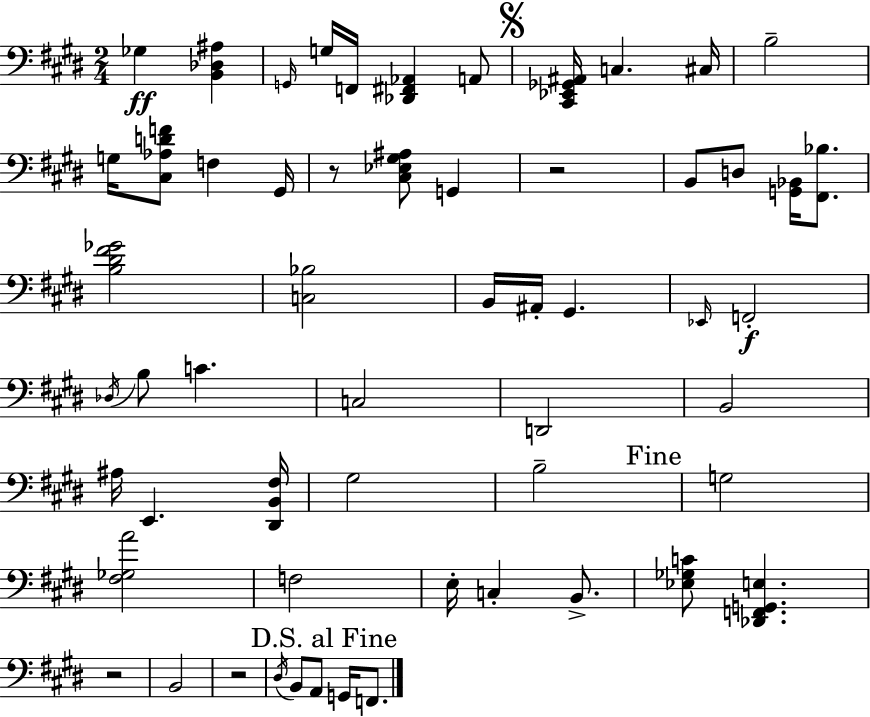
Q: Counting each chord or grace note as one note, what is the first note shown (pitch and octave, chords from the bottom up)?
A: Gb3